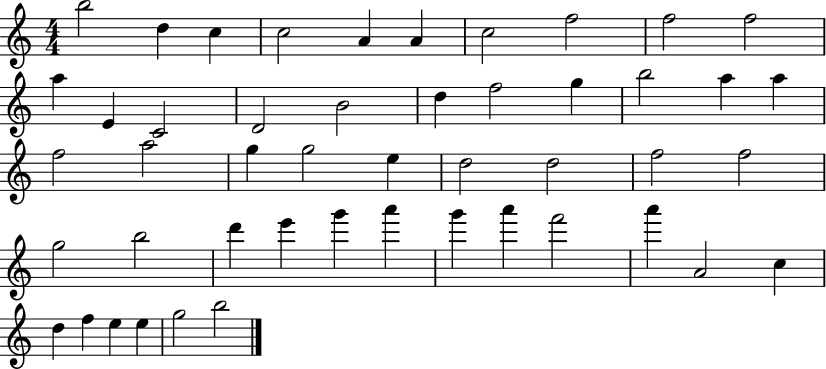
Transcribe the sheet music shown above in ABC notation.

X:1
T:
M:4/4
L:1/8
K:C
b4 d2 c2 | c4 A2 A2 | c4 f4 | f4 f4 |
a2 E2 C4 | D4 B4 | d2 f4 g2 | b4 a2 a2 |
f4 a4 | g2 g4 e2 | d4 d4 | f4 f4 |
g4 b4 | d'2 e'2 g'2 a'2 | g'2 a'2 f'4 | a'2 A4 c2 |
d2 f2 e2 e2 | g4 b4 |]